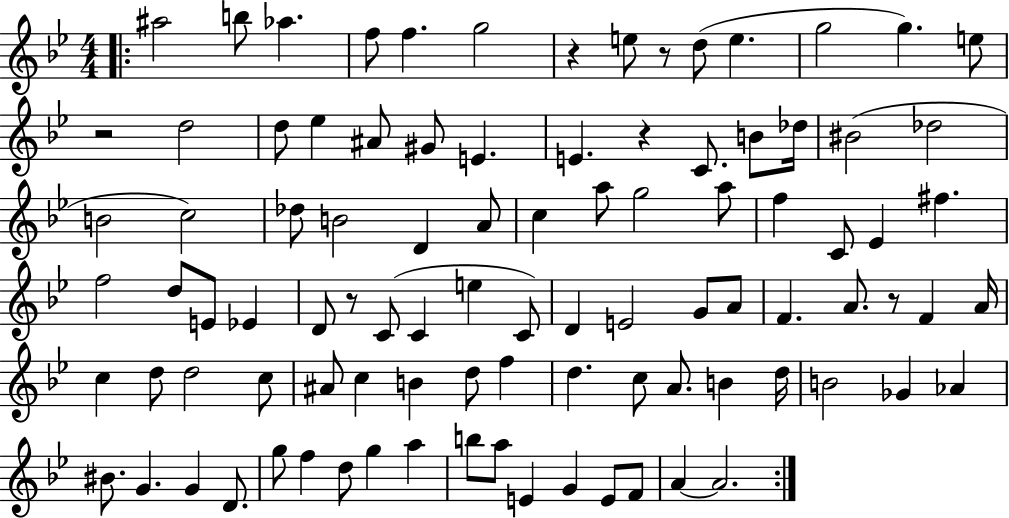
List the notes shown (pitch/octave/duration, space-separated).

A#5/h B5/e Ab5/q. F5/e F5/q. G5/h R/q E5/e R/e D5/e E5/q. G5/h G5/q. E5/e R/h D5/h D5/e Eb5/q A#4/e G#4/e E4/q. E4/q. R/q C4/e. B4/e Db5/s B#4/h Db5/h B4/h C5/h Db5/e B4/h D4/q A4/e C5/q A5/e G5/h A5/e F5/q C4/e Eb4/q F#5/q. F5/h D5/e E4/e Eb4/q D4/e R/e C4/e C4/q E5/q C4/e D4/q E4/h G4/e A4/e F4/q. A4/e. R/e F4/q A4/s C5/q D5/e D5/h C5/e A#4/e C5/q B4/q D5/e F5/q D5/q. C5/e A4/e. B4/q D5/s B4/h Gb4/q Ab4/q B#4/e. G4/q. G4/q D4/e. G5/e F5/q D5/e G5/q A5/q B5/e A5/e E4/q G4/q E4/e F4/e A4/q A4/h.